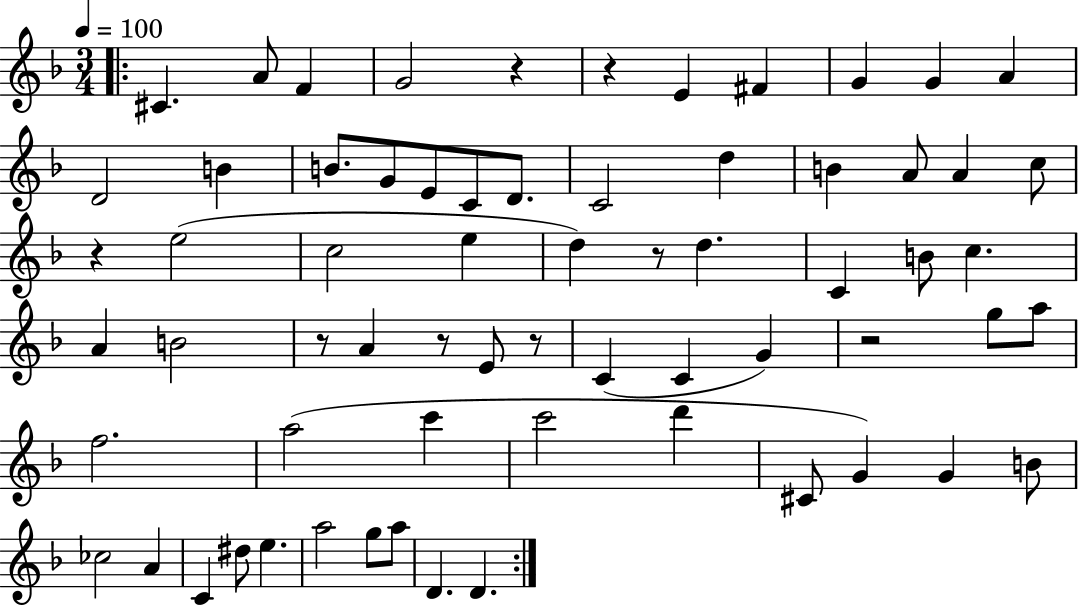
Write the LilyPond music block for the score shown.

{
  \clef treble
  \numericTimeSignature
  \time 3/4
  \key f \major
  \tempo 4 = 100
  \repeat volta 2 { \bar ".|:" cis'4. a'8 f'4 | g'2 r4 | r4 e'4 fis'4 | g'4 g'4 a'4 | \break d'2 b'4 | b'8. g'8 e'8 c'8 d'8. | c'2 d''4 | b'4 a'8 a'4 c''8 | \break r4 e''2( | c''2 e''4 | d''4) r8 d''4. | c'4 b'8 c''4. | \break a'4 b'2 | r8 a'4 r8 e'8 r8 | c'4( c'4 g'4) | r2 g''8 a''8 | \break f''2. | a''2( c'''4 | c'''2 d'''4 | cis'8 g'4) g'4 b'8 | \break ces''2 a'4 | c'4 dis''8 e''4. | a''2 g''8 a''8 | d'4. d'4. | \break }
}